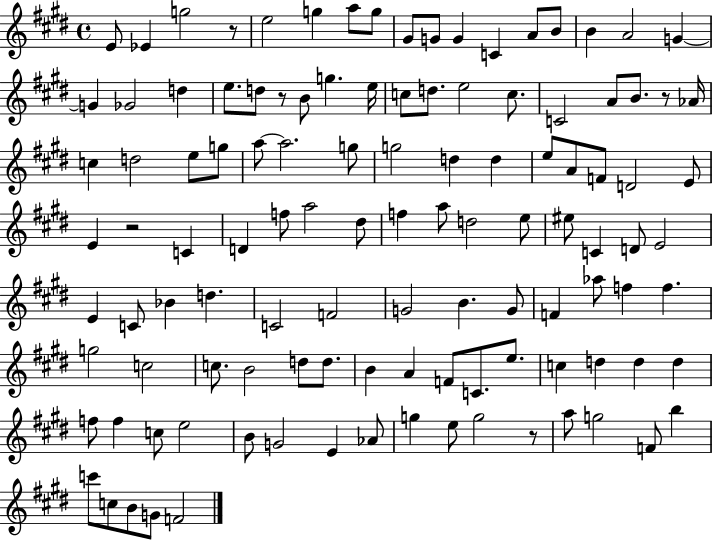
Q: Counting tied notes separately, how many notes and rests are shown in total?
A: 114